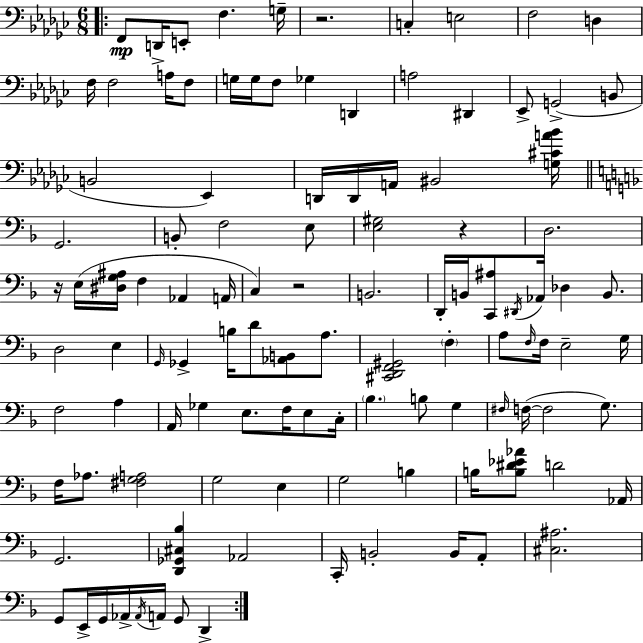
X:1
T:
M:6/8
L:1/8
K:Ebm clef=bass
|: !mp!F,, !accent!=D,,/2 .=E,, F,3 !tenuto!=G,/2 | z6 | .=C,2 =E,4 | F,4 =D,2 |
F,/2 F,4 =A,/2 F, | =G,/2 =G,/2 F, _G,2 =D,,2 | =A,4 ^D,,2 | !accent!E,, (!accent!=G,,4 =B,, |
=B,,4 E,,2) | =D,,/2 =D,,/2 =A,,/2 ^B,,4 [=G,^C=A_B]/2 ||
K:F clef=bass
G,,6 | .=B,, F,4 E, | [E,^G,]4 z2 | D,6 |
z/2 (E,/2 [^D,G,^A,]/2 F,2 _A,,2 =A,,/2 | C,2) z4 | =B,,6 | .D,,/2 =B,,/2 [C,,^A,] {/^D,,/2} _A,,/2 _D,2 =B,,3/2 |
D,4 E,2 | {G,,/2} !accent!_G,,2 =B,/2 D [_A,,=B,,] =A,3/2 | [^C,,D,,F,,^G,,]4 .F,2 | A, {F,/2} F,/2 !tenuto!E,4 G,/2 |
F,4 A,2 | A,,/2 _G,2 E,3/2 F,/2 E, .C,/2 | B,3 =B, G,2 | {^F,/2} (=F,/2- =F,4 G,3/2) |
F,/2 _A,3/2 [^F,G,=A,]4 | G,4 E,2 | G,4 =B,2 | =B,/2 [=B,^D_E_A] =D4 _A,,/2 |
G,,6 | [D,,_G,,^C,B,]2 _A,,4 | .C,,/2 .=B,,4 =B,,/2 .A,, | [^C,^A,]6 |
G,, !accent!E,,/2 G,,/2 !accent!_A,,/2 {/_A,,/2} =A,,/2 G,, !accent!D,,2 :|